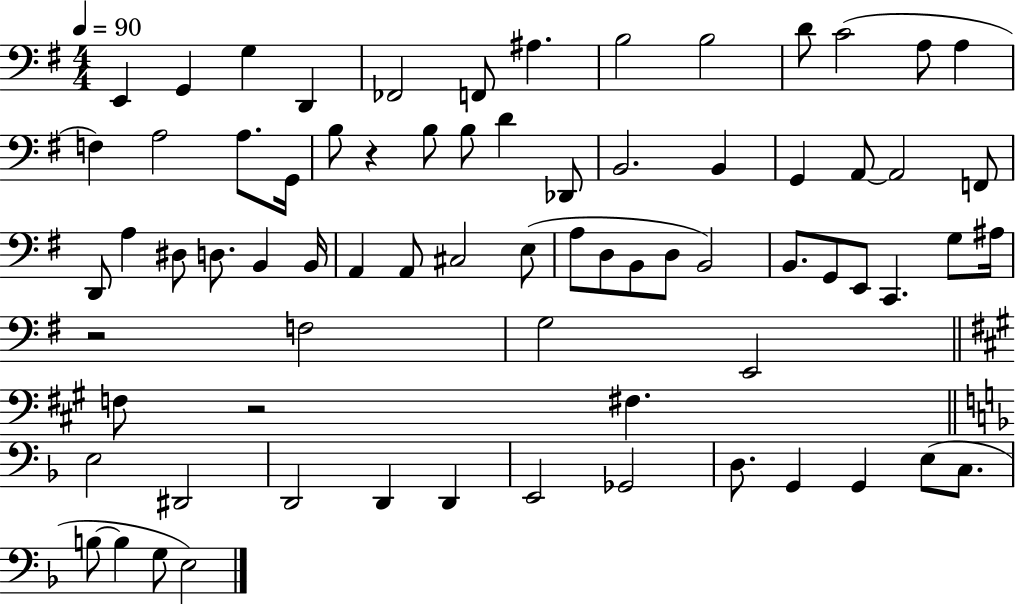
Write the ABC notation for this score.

X:1
T:
M:4/4
L:1/8
Q:1/4=90
K:G clef=bass
E,,2 G,,2 G,2 D,,2 | _F,,4 =F,, ^A,3 | B,4 B,4 | D (C4 A, A,2 |
=F,2) A,4 A,3/2 G,,/2 | B, z2 B, B, D2 _D,, | B,,6 B,,2 | G,,2 A,,- A,,4 =F,, |
D,, A,2 ^D, =D,3/2 B,,2 B,,/2 | A,,2 A,, ^C,4 (E, | A, D, B,, D, B,,4) | B,,3/2 G,, E,, C,,3 G, ^A,/2 |
z4 =F,4 | G,4 E,,4 ||
K:A clef=bass
=F, z4 ^F,3 ||
K:F clef=bass
E,4 ^D,,4 | D,,4 D,,2 D,,2 | E,,4 _G,,4 | D,3/2 G,,2 G,,2 (E, C,3/2 |
=B,- =B,2 G, E,4) |]